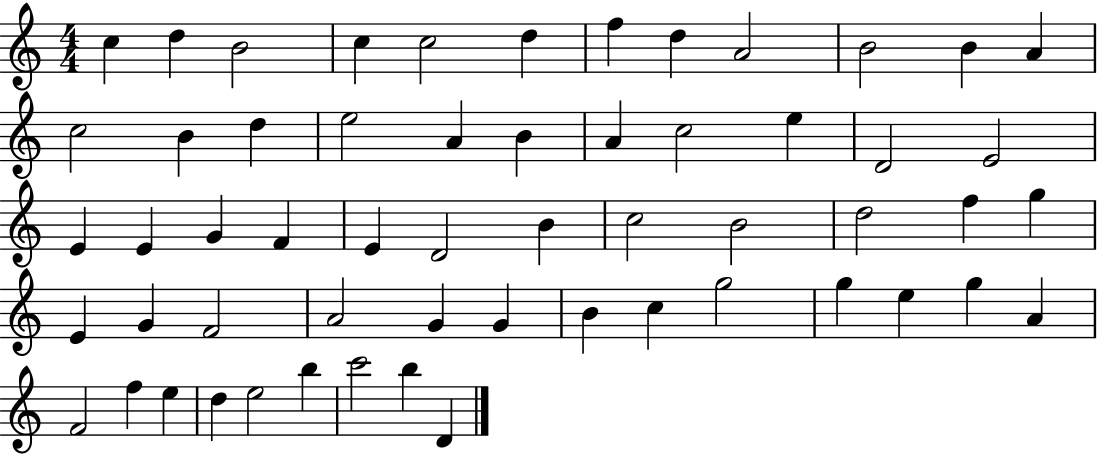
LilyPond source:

{
  \clef treble
  \numericTimeSignature
  \time 4/4
  \key c \major
  c''4 d''4 b'2 | c''4 c''2 d''4 | f''4 d''4 a'2 | b'2 b'4 a'4 | \break c''2 b'4 d''4 | e''2 a'4 b'4 | a'4 c''2 e''4 | d'2 e'2 | \break e'4 e'4 g'4 f'4 | e'4 d'2 b'4 | c''2 b'2 | d''2 f''4 g''4 | \break e'4 g'4 f'2 | a'2 g'4 g'4 | b'4 c''4 g''2 | g''4 e''4 g''4 a'4 | \break f'2 f''4 e''4 | d''4 e''2 b''4 | c'''2 b''4 d'4 | \bar "|."
}